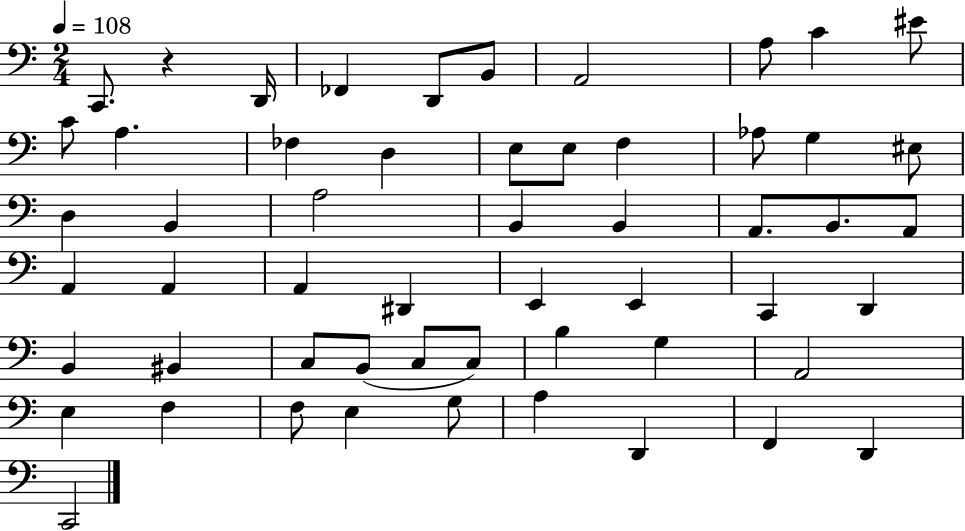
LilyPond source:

{
  \clef bass
  \numericTimeSignature
  \time 2/4
  \key c \major
  \tempo 4 = 108
  c,8. r4 d,16 | fes,4 d,8 b,8 | a,2 | a8 c'4 eis'8 | \break c'8 a4. | fes4 d4 | e8 e8 f4 | aes8 g4 eis8 | \break d4 b,4 | a2 | b,4 b,4 | a,8. b,8. a,8 | \break a,4 a,4 | a,4 dis,4 | e,4 e,4 | c,4 d,4 | \break b,4 bis,4 | c8 b,8( c8 c8) | b4 g4 | a,2 | \break e4 f4 | f8 e4 g8 | a4 d,4 | f,4 d,4 | \break c,2 | \bar "|."
}